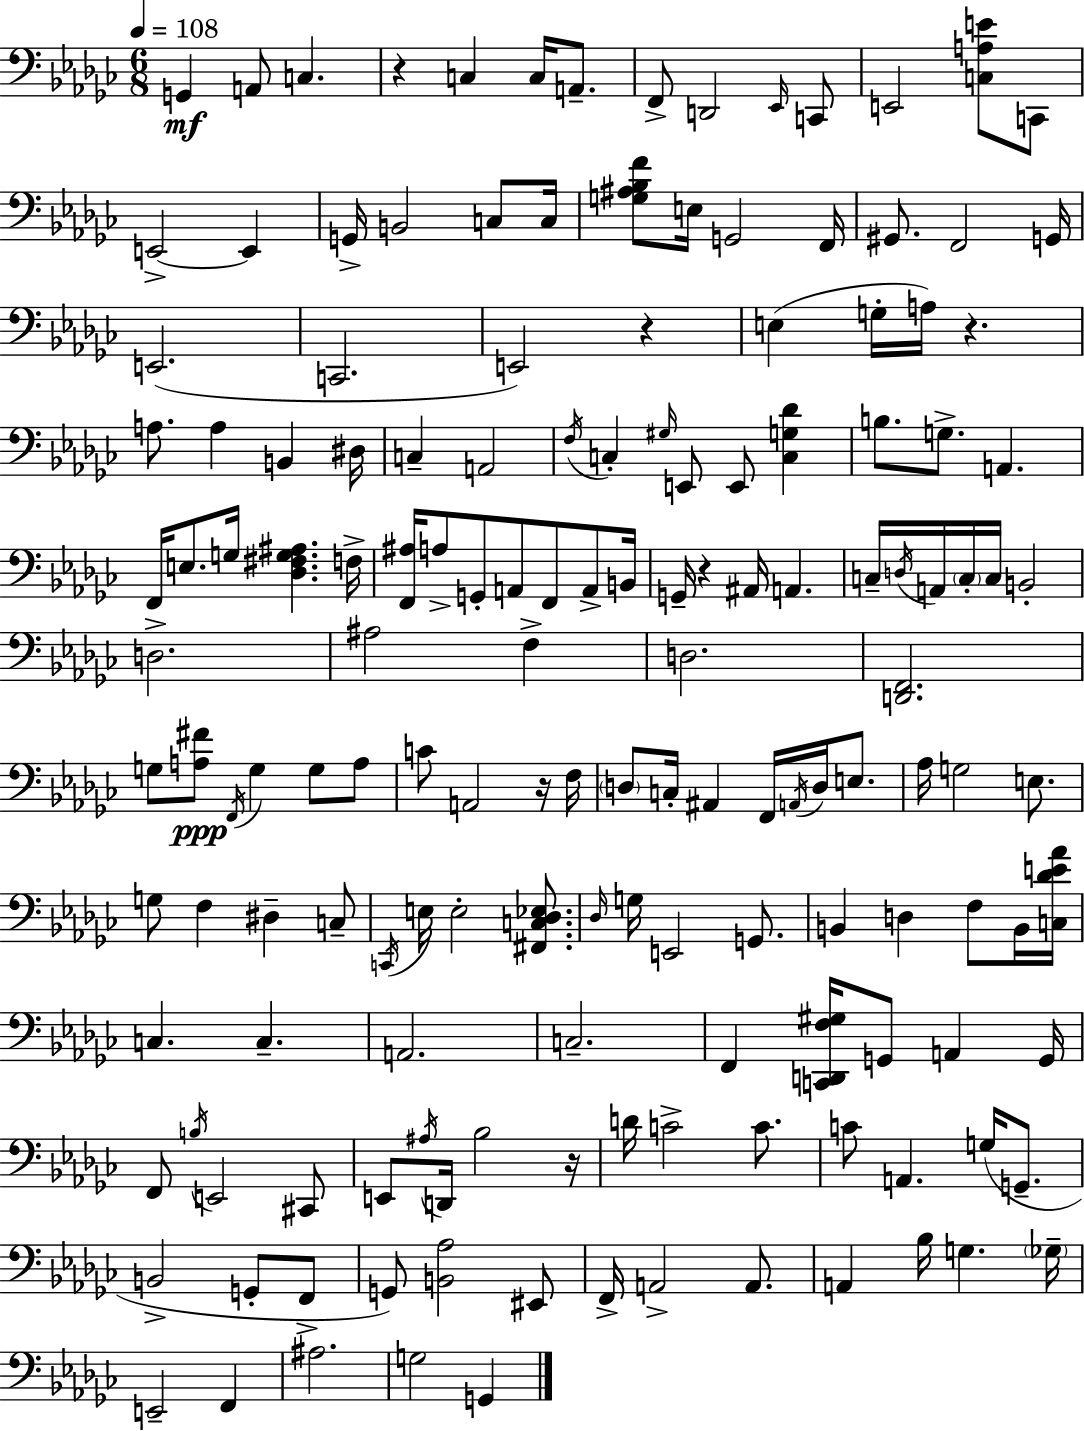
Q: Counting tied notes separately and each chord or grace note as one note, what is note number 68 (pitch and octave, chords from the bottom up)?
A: B2